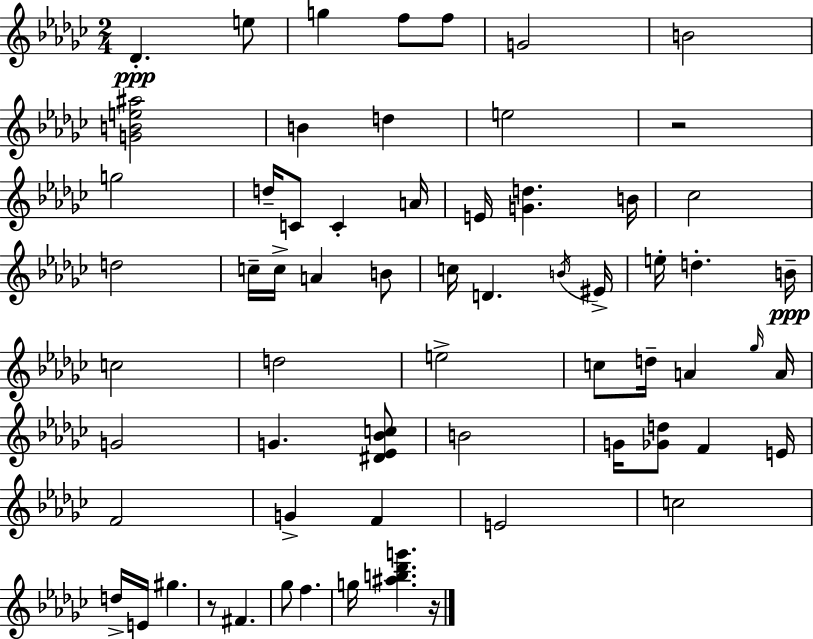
X:1
T:
M:2/4
L:1/8
K:Ebm
!ppp!.D3 =e | =g2 f f | =G4 | =B4 |
[=G=B=e^a]4 | =B2 =d2 | =e4 | z4 |
=g4 | !tenuto!=d/2 =C .=C2 =A/2 | =E/2 [=G=d]3 =B/2 | c4 |
=d4 | !tenuto!=c/2 !accent!=c/2 =A2 =B | =c/2 =D3 {/=B/2} !accent!^E/2 | .=e/2 .=d3 !ppp!!tenuto!=B/2 |
=c4 | =d4 | !accent!=e4 | =c !tenuto!=d/2 =A2 {g/2} =A/2 |
=G4 | =G3 [^DEB=c] | =B4 | =G/2 [_G=d] F2 =E/2 |
F4 | !accent!=G2 F2 | =E4 | =c4 |
!accent!=d/2 =E/2 ^g3 | z ^F3 | g f3 | =g/2 [^a=bd'=g']3 z/2 |]